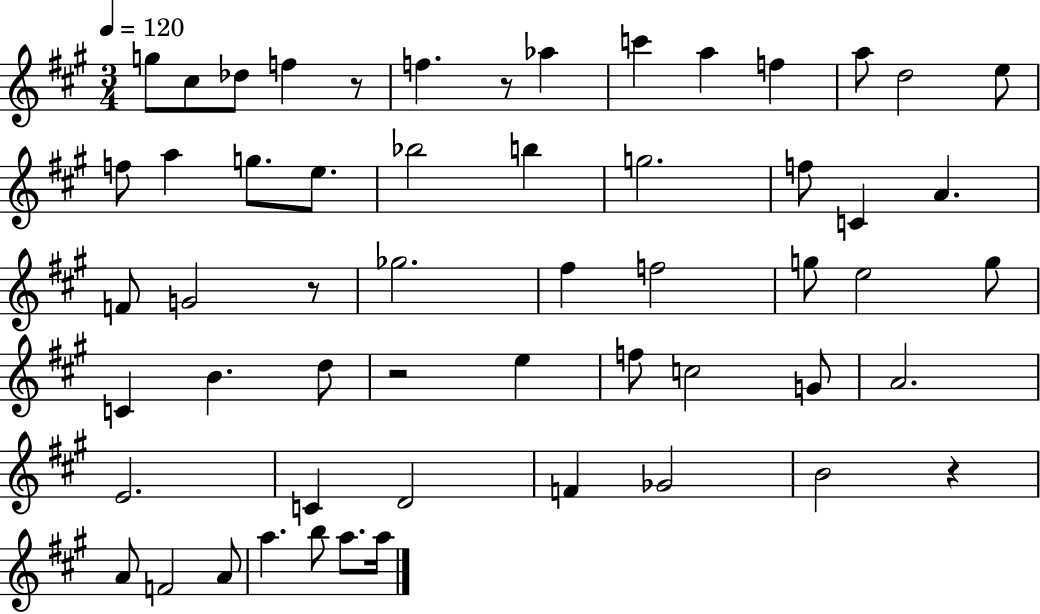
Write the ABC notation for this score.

X:1
T:
M:3/4
L:1/8
Q:1/4=120
K:A
=g c _d =f2 z | =f3 z _a2 | =c'2 a2 =f2 | a d4 e |
=f a2 =g3/2 e3/2 | _b4 =b2 | =g6 | =f =C2 A3 |
=F =G4 z | _g6 | f2 =f4 | =g e4 =g |
=C2 B3 d | z4 e2 | =f =c4 =G | A6 |
E6 | =C2 D4 | =F2 _G4 | B4 z2 |
A =F4 A | a3 b a3/2 a/2 |]